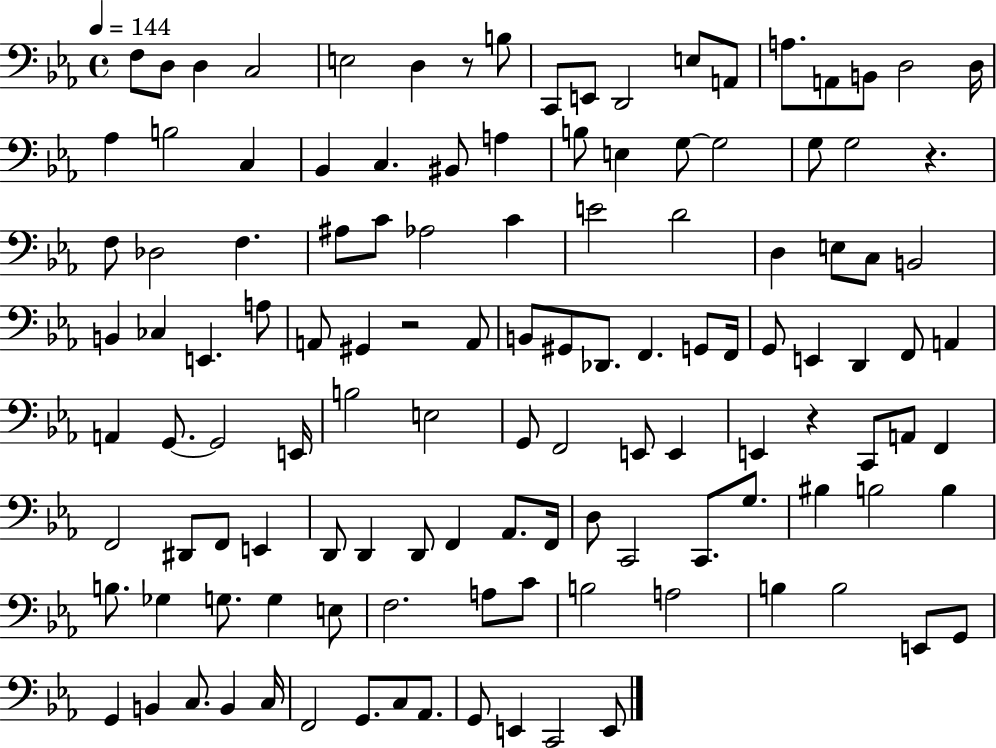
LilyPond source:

{
  \clef bass
  \time 4/4
  \defaultTimeSignature
  \key ees \major
  \tempo 4 = 144
  f8 d8 d4 c2 | e2 d4 r8 b8 | c,8 e,8 d,2 e8 a,8 | a8. a,8 b,8 d2 d16 | \break aes4 b2 c4 | bes,4 c4. bis,8 a4 | b8 e4 g8~ g2 | g8 g2 r4. | \break f8 des2 f4. | ais8 c'8 aes2 c'4 | e'2 d'2 | d4 e8 c8 b,2 | \break b,4 ces4 e,4. a8 | a,8 gis,4 r2 a,8 | b,8 gis,8 des,8. f,4. g,8 f,16 | g,8 e,4 d,4 f,8 a,4 | \break a,4 g,8.~ g,2 e,16 | b2 e2 | g,8 f,2 e,8 e,4 | e,4 r4 c,8 a,8 f,4 | \break f,2 dis,8 f,8 e,4 | d,8 d,4 d,8 f,4 aes,8. f,16 | d8 c,2 c,8. g8. | bis4 b2 b4 | \break b8. ges4 g8. g4 e8 | f2. a8 c'8 | b2 a2 | b4 b2 e,8 g,8 | \break g,4 b,4 c8. b,4 c16 | f,2 g,8. c8 aes,8. | g,8 e,4 c,2 e,8 | \bar "|."
}